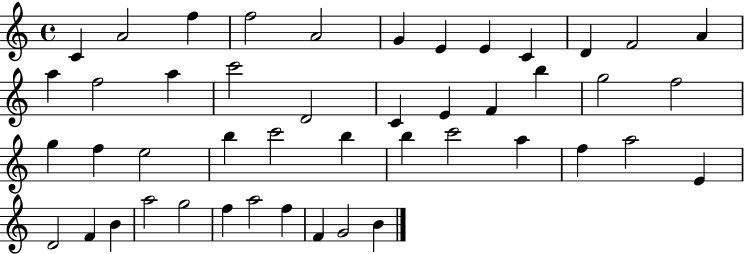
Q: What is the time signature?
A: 4/4